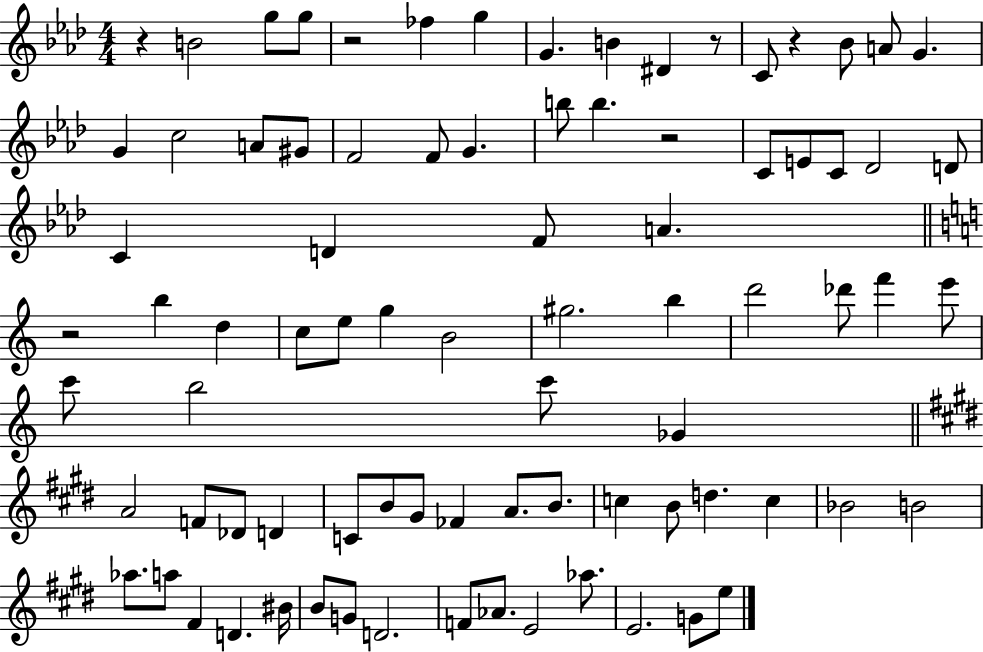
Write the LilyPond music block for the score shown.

{
  \clef treble
  \numericTimeSignature
  \time 4/4
  \key aes \major
  r4 b'2 g''8 g''8 | r2 fes''4 g''4 | g'4. b'4 dis'4 r8 | c'8 r4 bes'8 a'8 g'4. | \break g'4 c''2 a'8 gis'8 | f'2 f'8 g'4. | b''8 b''4. r2 | c'8 e'8 c'8 des'2 d'8 | \break c'4 d'4 f'8 a'4. | \bar "||" \break \key a \minor r2 b''4 d''4 | c''8 e''8 g''4 b'2 | gis''2. b''4 | d'''2 des'''8 f'''4 e'''8 | \break c'''8 b''2 c'''8 ges'4 | \bar "||" \break \key e \major a'2 f'8 des'8 d'4 | c'8 b'8 gis'8 fes'4 a'8. b'8. | c''4 b'8 d''4. c''4 | bes'2 b'2 | \break aes''8. a''8 fis'4 d'4. bis'16 | b'8 g'8 d'2. | f'8 aes'8. e'2 aes''8. | e'2. g'8 e''8 | \break \bar "|."
}